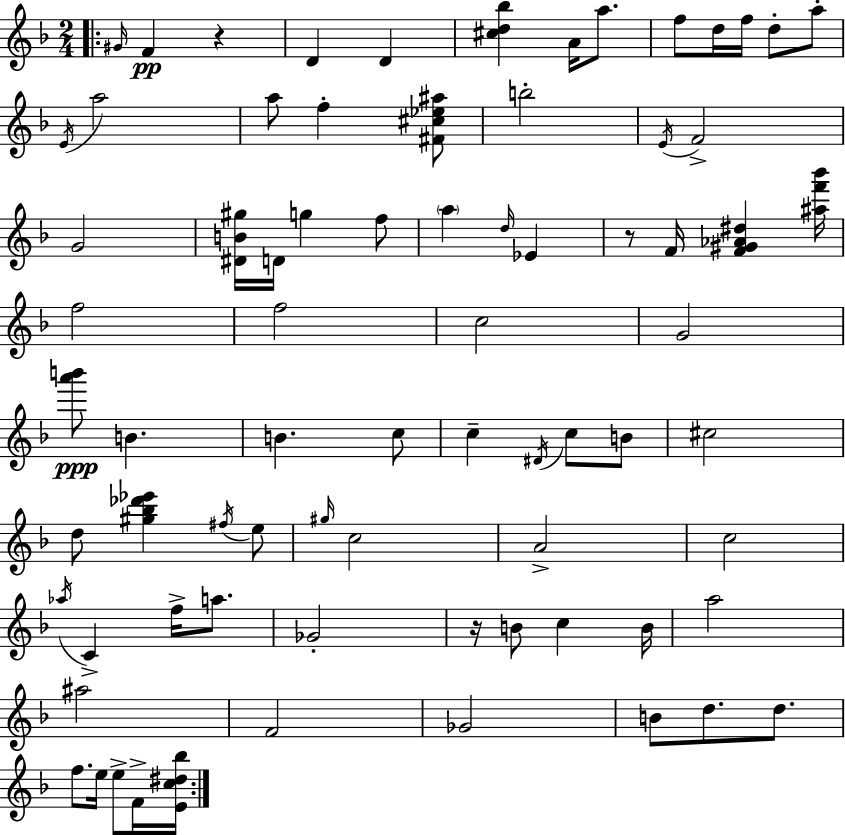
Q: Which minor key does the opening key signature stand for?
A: D minor